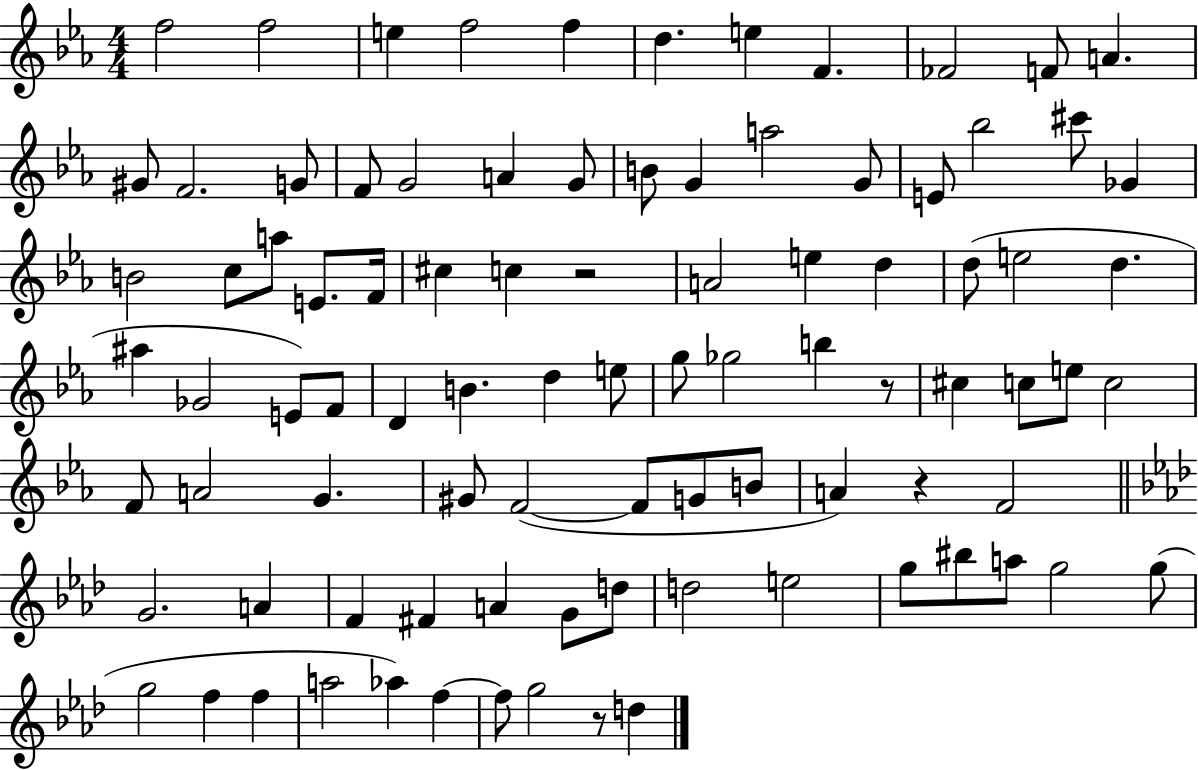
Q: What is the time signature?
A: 4/4